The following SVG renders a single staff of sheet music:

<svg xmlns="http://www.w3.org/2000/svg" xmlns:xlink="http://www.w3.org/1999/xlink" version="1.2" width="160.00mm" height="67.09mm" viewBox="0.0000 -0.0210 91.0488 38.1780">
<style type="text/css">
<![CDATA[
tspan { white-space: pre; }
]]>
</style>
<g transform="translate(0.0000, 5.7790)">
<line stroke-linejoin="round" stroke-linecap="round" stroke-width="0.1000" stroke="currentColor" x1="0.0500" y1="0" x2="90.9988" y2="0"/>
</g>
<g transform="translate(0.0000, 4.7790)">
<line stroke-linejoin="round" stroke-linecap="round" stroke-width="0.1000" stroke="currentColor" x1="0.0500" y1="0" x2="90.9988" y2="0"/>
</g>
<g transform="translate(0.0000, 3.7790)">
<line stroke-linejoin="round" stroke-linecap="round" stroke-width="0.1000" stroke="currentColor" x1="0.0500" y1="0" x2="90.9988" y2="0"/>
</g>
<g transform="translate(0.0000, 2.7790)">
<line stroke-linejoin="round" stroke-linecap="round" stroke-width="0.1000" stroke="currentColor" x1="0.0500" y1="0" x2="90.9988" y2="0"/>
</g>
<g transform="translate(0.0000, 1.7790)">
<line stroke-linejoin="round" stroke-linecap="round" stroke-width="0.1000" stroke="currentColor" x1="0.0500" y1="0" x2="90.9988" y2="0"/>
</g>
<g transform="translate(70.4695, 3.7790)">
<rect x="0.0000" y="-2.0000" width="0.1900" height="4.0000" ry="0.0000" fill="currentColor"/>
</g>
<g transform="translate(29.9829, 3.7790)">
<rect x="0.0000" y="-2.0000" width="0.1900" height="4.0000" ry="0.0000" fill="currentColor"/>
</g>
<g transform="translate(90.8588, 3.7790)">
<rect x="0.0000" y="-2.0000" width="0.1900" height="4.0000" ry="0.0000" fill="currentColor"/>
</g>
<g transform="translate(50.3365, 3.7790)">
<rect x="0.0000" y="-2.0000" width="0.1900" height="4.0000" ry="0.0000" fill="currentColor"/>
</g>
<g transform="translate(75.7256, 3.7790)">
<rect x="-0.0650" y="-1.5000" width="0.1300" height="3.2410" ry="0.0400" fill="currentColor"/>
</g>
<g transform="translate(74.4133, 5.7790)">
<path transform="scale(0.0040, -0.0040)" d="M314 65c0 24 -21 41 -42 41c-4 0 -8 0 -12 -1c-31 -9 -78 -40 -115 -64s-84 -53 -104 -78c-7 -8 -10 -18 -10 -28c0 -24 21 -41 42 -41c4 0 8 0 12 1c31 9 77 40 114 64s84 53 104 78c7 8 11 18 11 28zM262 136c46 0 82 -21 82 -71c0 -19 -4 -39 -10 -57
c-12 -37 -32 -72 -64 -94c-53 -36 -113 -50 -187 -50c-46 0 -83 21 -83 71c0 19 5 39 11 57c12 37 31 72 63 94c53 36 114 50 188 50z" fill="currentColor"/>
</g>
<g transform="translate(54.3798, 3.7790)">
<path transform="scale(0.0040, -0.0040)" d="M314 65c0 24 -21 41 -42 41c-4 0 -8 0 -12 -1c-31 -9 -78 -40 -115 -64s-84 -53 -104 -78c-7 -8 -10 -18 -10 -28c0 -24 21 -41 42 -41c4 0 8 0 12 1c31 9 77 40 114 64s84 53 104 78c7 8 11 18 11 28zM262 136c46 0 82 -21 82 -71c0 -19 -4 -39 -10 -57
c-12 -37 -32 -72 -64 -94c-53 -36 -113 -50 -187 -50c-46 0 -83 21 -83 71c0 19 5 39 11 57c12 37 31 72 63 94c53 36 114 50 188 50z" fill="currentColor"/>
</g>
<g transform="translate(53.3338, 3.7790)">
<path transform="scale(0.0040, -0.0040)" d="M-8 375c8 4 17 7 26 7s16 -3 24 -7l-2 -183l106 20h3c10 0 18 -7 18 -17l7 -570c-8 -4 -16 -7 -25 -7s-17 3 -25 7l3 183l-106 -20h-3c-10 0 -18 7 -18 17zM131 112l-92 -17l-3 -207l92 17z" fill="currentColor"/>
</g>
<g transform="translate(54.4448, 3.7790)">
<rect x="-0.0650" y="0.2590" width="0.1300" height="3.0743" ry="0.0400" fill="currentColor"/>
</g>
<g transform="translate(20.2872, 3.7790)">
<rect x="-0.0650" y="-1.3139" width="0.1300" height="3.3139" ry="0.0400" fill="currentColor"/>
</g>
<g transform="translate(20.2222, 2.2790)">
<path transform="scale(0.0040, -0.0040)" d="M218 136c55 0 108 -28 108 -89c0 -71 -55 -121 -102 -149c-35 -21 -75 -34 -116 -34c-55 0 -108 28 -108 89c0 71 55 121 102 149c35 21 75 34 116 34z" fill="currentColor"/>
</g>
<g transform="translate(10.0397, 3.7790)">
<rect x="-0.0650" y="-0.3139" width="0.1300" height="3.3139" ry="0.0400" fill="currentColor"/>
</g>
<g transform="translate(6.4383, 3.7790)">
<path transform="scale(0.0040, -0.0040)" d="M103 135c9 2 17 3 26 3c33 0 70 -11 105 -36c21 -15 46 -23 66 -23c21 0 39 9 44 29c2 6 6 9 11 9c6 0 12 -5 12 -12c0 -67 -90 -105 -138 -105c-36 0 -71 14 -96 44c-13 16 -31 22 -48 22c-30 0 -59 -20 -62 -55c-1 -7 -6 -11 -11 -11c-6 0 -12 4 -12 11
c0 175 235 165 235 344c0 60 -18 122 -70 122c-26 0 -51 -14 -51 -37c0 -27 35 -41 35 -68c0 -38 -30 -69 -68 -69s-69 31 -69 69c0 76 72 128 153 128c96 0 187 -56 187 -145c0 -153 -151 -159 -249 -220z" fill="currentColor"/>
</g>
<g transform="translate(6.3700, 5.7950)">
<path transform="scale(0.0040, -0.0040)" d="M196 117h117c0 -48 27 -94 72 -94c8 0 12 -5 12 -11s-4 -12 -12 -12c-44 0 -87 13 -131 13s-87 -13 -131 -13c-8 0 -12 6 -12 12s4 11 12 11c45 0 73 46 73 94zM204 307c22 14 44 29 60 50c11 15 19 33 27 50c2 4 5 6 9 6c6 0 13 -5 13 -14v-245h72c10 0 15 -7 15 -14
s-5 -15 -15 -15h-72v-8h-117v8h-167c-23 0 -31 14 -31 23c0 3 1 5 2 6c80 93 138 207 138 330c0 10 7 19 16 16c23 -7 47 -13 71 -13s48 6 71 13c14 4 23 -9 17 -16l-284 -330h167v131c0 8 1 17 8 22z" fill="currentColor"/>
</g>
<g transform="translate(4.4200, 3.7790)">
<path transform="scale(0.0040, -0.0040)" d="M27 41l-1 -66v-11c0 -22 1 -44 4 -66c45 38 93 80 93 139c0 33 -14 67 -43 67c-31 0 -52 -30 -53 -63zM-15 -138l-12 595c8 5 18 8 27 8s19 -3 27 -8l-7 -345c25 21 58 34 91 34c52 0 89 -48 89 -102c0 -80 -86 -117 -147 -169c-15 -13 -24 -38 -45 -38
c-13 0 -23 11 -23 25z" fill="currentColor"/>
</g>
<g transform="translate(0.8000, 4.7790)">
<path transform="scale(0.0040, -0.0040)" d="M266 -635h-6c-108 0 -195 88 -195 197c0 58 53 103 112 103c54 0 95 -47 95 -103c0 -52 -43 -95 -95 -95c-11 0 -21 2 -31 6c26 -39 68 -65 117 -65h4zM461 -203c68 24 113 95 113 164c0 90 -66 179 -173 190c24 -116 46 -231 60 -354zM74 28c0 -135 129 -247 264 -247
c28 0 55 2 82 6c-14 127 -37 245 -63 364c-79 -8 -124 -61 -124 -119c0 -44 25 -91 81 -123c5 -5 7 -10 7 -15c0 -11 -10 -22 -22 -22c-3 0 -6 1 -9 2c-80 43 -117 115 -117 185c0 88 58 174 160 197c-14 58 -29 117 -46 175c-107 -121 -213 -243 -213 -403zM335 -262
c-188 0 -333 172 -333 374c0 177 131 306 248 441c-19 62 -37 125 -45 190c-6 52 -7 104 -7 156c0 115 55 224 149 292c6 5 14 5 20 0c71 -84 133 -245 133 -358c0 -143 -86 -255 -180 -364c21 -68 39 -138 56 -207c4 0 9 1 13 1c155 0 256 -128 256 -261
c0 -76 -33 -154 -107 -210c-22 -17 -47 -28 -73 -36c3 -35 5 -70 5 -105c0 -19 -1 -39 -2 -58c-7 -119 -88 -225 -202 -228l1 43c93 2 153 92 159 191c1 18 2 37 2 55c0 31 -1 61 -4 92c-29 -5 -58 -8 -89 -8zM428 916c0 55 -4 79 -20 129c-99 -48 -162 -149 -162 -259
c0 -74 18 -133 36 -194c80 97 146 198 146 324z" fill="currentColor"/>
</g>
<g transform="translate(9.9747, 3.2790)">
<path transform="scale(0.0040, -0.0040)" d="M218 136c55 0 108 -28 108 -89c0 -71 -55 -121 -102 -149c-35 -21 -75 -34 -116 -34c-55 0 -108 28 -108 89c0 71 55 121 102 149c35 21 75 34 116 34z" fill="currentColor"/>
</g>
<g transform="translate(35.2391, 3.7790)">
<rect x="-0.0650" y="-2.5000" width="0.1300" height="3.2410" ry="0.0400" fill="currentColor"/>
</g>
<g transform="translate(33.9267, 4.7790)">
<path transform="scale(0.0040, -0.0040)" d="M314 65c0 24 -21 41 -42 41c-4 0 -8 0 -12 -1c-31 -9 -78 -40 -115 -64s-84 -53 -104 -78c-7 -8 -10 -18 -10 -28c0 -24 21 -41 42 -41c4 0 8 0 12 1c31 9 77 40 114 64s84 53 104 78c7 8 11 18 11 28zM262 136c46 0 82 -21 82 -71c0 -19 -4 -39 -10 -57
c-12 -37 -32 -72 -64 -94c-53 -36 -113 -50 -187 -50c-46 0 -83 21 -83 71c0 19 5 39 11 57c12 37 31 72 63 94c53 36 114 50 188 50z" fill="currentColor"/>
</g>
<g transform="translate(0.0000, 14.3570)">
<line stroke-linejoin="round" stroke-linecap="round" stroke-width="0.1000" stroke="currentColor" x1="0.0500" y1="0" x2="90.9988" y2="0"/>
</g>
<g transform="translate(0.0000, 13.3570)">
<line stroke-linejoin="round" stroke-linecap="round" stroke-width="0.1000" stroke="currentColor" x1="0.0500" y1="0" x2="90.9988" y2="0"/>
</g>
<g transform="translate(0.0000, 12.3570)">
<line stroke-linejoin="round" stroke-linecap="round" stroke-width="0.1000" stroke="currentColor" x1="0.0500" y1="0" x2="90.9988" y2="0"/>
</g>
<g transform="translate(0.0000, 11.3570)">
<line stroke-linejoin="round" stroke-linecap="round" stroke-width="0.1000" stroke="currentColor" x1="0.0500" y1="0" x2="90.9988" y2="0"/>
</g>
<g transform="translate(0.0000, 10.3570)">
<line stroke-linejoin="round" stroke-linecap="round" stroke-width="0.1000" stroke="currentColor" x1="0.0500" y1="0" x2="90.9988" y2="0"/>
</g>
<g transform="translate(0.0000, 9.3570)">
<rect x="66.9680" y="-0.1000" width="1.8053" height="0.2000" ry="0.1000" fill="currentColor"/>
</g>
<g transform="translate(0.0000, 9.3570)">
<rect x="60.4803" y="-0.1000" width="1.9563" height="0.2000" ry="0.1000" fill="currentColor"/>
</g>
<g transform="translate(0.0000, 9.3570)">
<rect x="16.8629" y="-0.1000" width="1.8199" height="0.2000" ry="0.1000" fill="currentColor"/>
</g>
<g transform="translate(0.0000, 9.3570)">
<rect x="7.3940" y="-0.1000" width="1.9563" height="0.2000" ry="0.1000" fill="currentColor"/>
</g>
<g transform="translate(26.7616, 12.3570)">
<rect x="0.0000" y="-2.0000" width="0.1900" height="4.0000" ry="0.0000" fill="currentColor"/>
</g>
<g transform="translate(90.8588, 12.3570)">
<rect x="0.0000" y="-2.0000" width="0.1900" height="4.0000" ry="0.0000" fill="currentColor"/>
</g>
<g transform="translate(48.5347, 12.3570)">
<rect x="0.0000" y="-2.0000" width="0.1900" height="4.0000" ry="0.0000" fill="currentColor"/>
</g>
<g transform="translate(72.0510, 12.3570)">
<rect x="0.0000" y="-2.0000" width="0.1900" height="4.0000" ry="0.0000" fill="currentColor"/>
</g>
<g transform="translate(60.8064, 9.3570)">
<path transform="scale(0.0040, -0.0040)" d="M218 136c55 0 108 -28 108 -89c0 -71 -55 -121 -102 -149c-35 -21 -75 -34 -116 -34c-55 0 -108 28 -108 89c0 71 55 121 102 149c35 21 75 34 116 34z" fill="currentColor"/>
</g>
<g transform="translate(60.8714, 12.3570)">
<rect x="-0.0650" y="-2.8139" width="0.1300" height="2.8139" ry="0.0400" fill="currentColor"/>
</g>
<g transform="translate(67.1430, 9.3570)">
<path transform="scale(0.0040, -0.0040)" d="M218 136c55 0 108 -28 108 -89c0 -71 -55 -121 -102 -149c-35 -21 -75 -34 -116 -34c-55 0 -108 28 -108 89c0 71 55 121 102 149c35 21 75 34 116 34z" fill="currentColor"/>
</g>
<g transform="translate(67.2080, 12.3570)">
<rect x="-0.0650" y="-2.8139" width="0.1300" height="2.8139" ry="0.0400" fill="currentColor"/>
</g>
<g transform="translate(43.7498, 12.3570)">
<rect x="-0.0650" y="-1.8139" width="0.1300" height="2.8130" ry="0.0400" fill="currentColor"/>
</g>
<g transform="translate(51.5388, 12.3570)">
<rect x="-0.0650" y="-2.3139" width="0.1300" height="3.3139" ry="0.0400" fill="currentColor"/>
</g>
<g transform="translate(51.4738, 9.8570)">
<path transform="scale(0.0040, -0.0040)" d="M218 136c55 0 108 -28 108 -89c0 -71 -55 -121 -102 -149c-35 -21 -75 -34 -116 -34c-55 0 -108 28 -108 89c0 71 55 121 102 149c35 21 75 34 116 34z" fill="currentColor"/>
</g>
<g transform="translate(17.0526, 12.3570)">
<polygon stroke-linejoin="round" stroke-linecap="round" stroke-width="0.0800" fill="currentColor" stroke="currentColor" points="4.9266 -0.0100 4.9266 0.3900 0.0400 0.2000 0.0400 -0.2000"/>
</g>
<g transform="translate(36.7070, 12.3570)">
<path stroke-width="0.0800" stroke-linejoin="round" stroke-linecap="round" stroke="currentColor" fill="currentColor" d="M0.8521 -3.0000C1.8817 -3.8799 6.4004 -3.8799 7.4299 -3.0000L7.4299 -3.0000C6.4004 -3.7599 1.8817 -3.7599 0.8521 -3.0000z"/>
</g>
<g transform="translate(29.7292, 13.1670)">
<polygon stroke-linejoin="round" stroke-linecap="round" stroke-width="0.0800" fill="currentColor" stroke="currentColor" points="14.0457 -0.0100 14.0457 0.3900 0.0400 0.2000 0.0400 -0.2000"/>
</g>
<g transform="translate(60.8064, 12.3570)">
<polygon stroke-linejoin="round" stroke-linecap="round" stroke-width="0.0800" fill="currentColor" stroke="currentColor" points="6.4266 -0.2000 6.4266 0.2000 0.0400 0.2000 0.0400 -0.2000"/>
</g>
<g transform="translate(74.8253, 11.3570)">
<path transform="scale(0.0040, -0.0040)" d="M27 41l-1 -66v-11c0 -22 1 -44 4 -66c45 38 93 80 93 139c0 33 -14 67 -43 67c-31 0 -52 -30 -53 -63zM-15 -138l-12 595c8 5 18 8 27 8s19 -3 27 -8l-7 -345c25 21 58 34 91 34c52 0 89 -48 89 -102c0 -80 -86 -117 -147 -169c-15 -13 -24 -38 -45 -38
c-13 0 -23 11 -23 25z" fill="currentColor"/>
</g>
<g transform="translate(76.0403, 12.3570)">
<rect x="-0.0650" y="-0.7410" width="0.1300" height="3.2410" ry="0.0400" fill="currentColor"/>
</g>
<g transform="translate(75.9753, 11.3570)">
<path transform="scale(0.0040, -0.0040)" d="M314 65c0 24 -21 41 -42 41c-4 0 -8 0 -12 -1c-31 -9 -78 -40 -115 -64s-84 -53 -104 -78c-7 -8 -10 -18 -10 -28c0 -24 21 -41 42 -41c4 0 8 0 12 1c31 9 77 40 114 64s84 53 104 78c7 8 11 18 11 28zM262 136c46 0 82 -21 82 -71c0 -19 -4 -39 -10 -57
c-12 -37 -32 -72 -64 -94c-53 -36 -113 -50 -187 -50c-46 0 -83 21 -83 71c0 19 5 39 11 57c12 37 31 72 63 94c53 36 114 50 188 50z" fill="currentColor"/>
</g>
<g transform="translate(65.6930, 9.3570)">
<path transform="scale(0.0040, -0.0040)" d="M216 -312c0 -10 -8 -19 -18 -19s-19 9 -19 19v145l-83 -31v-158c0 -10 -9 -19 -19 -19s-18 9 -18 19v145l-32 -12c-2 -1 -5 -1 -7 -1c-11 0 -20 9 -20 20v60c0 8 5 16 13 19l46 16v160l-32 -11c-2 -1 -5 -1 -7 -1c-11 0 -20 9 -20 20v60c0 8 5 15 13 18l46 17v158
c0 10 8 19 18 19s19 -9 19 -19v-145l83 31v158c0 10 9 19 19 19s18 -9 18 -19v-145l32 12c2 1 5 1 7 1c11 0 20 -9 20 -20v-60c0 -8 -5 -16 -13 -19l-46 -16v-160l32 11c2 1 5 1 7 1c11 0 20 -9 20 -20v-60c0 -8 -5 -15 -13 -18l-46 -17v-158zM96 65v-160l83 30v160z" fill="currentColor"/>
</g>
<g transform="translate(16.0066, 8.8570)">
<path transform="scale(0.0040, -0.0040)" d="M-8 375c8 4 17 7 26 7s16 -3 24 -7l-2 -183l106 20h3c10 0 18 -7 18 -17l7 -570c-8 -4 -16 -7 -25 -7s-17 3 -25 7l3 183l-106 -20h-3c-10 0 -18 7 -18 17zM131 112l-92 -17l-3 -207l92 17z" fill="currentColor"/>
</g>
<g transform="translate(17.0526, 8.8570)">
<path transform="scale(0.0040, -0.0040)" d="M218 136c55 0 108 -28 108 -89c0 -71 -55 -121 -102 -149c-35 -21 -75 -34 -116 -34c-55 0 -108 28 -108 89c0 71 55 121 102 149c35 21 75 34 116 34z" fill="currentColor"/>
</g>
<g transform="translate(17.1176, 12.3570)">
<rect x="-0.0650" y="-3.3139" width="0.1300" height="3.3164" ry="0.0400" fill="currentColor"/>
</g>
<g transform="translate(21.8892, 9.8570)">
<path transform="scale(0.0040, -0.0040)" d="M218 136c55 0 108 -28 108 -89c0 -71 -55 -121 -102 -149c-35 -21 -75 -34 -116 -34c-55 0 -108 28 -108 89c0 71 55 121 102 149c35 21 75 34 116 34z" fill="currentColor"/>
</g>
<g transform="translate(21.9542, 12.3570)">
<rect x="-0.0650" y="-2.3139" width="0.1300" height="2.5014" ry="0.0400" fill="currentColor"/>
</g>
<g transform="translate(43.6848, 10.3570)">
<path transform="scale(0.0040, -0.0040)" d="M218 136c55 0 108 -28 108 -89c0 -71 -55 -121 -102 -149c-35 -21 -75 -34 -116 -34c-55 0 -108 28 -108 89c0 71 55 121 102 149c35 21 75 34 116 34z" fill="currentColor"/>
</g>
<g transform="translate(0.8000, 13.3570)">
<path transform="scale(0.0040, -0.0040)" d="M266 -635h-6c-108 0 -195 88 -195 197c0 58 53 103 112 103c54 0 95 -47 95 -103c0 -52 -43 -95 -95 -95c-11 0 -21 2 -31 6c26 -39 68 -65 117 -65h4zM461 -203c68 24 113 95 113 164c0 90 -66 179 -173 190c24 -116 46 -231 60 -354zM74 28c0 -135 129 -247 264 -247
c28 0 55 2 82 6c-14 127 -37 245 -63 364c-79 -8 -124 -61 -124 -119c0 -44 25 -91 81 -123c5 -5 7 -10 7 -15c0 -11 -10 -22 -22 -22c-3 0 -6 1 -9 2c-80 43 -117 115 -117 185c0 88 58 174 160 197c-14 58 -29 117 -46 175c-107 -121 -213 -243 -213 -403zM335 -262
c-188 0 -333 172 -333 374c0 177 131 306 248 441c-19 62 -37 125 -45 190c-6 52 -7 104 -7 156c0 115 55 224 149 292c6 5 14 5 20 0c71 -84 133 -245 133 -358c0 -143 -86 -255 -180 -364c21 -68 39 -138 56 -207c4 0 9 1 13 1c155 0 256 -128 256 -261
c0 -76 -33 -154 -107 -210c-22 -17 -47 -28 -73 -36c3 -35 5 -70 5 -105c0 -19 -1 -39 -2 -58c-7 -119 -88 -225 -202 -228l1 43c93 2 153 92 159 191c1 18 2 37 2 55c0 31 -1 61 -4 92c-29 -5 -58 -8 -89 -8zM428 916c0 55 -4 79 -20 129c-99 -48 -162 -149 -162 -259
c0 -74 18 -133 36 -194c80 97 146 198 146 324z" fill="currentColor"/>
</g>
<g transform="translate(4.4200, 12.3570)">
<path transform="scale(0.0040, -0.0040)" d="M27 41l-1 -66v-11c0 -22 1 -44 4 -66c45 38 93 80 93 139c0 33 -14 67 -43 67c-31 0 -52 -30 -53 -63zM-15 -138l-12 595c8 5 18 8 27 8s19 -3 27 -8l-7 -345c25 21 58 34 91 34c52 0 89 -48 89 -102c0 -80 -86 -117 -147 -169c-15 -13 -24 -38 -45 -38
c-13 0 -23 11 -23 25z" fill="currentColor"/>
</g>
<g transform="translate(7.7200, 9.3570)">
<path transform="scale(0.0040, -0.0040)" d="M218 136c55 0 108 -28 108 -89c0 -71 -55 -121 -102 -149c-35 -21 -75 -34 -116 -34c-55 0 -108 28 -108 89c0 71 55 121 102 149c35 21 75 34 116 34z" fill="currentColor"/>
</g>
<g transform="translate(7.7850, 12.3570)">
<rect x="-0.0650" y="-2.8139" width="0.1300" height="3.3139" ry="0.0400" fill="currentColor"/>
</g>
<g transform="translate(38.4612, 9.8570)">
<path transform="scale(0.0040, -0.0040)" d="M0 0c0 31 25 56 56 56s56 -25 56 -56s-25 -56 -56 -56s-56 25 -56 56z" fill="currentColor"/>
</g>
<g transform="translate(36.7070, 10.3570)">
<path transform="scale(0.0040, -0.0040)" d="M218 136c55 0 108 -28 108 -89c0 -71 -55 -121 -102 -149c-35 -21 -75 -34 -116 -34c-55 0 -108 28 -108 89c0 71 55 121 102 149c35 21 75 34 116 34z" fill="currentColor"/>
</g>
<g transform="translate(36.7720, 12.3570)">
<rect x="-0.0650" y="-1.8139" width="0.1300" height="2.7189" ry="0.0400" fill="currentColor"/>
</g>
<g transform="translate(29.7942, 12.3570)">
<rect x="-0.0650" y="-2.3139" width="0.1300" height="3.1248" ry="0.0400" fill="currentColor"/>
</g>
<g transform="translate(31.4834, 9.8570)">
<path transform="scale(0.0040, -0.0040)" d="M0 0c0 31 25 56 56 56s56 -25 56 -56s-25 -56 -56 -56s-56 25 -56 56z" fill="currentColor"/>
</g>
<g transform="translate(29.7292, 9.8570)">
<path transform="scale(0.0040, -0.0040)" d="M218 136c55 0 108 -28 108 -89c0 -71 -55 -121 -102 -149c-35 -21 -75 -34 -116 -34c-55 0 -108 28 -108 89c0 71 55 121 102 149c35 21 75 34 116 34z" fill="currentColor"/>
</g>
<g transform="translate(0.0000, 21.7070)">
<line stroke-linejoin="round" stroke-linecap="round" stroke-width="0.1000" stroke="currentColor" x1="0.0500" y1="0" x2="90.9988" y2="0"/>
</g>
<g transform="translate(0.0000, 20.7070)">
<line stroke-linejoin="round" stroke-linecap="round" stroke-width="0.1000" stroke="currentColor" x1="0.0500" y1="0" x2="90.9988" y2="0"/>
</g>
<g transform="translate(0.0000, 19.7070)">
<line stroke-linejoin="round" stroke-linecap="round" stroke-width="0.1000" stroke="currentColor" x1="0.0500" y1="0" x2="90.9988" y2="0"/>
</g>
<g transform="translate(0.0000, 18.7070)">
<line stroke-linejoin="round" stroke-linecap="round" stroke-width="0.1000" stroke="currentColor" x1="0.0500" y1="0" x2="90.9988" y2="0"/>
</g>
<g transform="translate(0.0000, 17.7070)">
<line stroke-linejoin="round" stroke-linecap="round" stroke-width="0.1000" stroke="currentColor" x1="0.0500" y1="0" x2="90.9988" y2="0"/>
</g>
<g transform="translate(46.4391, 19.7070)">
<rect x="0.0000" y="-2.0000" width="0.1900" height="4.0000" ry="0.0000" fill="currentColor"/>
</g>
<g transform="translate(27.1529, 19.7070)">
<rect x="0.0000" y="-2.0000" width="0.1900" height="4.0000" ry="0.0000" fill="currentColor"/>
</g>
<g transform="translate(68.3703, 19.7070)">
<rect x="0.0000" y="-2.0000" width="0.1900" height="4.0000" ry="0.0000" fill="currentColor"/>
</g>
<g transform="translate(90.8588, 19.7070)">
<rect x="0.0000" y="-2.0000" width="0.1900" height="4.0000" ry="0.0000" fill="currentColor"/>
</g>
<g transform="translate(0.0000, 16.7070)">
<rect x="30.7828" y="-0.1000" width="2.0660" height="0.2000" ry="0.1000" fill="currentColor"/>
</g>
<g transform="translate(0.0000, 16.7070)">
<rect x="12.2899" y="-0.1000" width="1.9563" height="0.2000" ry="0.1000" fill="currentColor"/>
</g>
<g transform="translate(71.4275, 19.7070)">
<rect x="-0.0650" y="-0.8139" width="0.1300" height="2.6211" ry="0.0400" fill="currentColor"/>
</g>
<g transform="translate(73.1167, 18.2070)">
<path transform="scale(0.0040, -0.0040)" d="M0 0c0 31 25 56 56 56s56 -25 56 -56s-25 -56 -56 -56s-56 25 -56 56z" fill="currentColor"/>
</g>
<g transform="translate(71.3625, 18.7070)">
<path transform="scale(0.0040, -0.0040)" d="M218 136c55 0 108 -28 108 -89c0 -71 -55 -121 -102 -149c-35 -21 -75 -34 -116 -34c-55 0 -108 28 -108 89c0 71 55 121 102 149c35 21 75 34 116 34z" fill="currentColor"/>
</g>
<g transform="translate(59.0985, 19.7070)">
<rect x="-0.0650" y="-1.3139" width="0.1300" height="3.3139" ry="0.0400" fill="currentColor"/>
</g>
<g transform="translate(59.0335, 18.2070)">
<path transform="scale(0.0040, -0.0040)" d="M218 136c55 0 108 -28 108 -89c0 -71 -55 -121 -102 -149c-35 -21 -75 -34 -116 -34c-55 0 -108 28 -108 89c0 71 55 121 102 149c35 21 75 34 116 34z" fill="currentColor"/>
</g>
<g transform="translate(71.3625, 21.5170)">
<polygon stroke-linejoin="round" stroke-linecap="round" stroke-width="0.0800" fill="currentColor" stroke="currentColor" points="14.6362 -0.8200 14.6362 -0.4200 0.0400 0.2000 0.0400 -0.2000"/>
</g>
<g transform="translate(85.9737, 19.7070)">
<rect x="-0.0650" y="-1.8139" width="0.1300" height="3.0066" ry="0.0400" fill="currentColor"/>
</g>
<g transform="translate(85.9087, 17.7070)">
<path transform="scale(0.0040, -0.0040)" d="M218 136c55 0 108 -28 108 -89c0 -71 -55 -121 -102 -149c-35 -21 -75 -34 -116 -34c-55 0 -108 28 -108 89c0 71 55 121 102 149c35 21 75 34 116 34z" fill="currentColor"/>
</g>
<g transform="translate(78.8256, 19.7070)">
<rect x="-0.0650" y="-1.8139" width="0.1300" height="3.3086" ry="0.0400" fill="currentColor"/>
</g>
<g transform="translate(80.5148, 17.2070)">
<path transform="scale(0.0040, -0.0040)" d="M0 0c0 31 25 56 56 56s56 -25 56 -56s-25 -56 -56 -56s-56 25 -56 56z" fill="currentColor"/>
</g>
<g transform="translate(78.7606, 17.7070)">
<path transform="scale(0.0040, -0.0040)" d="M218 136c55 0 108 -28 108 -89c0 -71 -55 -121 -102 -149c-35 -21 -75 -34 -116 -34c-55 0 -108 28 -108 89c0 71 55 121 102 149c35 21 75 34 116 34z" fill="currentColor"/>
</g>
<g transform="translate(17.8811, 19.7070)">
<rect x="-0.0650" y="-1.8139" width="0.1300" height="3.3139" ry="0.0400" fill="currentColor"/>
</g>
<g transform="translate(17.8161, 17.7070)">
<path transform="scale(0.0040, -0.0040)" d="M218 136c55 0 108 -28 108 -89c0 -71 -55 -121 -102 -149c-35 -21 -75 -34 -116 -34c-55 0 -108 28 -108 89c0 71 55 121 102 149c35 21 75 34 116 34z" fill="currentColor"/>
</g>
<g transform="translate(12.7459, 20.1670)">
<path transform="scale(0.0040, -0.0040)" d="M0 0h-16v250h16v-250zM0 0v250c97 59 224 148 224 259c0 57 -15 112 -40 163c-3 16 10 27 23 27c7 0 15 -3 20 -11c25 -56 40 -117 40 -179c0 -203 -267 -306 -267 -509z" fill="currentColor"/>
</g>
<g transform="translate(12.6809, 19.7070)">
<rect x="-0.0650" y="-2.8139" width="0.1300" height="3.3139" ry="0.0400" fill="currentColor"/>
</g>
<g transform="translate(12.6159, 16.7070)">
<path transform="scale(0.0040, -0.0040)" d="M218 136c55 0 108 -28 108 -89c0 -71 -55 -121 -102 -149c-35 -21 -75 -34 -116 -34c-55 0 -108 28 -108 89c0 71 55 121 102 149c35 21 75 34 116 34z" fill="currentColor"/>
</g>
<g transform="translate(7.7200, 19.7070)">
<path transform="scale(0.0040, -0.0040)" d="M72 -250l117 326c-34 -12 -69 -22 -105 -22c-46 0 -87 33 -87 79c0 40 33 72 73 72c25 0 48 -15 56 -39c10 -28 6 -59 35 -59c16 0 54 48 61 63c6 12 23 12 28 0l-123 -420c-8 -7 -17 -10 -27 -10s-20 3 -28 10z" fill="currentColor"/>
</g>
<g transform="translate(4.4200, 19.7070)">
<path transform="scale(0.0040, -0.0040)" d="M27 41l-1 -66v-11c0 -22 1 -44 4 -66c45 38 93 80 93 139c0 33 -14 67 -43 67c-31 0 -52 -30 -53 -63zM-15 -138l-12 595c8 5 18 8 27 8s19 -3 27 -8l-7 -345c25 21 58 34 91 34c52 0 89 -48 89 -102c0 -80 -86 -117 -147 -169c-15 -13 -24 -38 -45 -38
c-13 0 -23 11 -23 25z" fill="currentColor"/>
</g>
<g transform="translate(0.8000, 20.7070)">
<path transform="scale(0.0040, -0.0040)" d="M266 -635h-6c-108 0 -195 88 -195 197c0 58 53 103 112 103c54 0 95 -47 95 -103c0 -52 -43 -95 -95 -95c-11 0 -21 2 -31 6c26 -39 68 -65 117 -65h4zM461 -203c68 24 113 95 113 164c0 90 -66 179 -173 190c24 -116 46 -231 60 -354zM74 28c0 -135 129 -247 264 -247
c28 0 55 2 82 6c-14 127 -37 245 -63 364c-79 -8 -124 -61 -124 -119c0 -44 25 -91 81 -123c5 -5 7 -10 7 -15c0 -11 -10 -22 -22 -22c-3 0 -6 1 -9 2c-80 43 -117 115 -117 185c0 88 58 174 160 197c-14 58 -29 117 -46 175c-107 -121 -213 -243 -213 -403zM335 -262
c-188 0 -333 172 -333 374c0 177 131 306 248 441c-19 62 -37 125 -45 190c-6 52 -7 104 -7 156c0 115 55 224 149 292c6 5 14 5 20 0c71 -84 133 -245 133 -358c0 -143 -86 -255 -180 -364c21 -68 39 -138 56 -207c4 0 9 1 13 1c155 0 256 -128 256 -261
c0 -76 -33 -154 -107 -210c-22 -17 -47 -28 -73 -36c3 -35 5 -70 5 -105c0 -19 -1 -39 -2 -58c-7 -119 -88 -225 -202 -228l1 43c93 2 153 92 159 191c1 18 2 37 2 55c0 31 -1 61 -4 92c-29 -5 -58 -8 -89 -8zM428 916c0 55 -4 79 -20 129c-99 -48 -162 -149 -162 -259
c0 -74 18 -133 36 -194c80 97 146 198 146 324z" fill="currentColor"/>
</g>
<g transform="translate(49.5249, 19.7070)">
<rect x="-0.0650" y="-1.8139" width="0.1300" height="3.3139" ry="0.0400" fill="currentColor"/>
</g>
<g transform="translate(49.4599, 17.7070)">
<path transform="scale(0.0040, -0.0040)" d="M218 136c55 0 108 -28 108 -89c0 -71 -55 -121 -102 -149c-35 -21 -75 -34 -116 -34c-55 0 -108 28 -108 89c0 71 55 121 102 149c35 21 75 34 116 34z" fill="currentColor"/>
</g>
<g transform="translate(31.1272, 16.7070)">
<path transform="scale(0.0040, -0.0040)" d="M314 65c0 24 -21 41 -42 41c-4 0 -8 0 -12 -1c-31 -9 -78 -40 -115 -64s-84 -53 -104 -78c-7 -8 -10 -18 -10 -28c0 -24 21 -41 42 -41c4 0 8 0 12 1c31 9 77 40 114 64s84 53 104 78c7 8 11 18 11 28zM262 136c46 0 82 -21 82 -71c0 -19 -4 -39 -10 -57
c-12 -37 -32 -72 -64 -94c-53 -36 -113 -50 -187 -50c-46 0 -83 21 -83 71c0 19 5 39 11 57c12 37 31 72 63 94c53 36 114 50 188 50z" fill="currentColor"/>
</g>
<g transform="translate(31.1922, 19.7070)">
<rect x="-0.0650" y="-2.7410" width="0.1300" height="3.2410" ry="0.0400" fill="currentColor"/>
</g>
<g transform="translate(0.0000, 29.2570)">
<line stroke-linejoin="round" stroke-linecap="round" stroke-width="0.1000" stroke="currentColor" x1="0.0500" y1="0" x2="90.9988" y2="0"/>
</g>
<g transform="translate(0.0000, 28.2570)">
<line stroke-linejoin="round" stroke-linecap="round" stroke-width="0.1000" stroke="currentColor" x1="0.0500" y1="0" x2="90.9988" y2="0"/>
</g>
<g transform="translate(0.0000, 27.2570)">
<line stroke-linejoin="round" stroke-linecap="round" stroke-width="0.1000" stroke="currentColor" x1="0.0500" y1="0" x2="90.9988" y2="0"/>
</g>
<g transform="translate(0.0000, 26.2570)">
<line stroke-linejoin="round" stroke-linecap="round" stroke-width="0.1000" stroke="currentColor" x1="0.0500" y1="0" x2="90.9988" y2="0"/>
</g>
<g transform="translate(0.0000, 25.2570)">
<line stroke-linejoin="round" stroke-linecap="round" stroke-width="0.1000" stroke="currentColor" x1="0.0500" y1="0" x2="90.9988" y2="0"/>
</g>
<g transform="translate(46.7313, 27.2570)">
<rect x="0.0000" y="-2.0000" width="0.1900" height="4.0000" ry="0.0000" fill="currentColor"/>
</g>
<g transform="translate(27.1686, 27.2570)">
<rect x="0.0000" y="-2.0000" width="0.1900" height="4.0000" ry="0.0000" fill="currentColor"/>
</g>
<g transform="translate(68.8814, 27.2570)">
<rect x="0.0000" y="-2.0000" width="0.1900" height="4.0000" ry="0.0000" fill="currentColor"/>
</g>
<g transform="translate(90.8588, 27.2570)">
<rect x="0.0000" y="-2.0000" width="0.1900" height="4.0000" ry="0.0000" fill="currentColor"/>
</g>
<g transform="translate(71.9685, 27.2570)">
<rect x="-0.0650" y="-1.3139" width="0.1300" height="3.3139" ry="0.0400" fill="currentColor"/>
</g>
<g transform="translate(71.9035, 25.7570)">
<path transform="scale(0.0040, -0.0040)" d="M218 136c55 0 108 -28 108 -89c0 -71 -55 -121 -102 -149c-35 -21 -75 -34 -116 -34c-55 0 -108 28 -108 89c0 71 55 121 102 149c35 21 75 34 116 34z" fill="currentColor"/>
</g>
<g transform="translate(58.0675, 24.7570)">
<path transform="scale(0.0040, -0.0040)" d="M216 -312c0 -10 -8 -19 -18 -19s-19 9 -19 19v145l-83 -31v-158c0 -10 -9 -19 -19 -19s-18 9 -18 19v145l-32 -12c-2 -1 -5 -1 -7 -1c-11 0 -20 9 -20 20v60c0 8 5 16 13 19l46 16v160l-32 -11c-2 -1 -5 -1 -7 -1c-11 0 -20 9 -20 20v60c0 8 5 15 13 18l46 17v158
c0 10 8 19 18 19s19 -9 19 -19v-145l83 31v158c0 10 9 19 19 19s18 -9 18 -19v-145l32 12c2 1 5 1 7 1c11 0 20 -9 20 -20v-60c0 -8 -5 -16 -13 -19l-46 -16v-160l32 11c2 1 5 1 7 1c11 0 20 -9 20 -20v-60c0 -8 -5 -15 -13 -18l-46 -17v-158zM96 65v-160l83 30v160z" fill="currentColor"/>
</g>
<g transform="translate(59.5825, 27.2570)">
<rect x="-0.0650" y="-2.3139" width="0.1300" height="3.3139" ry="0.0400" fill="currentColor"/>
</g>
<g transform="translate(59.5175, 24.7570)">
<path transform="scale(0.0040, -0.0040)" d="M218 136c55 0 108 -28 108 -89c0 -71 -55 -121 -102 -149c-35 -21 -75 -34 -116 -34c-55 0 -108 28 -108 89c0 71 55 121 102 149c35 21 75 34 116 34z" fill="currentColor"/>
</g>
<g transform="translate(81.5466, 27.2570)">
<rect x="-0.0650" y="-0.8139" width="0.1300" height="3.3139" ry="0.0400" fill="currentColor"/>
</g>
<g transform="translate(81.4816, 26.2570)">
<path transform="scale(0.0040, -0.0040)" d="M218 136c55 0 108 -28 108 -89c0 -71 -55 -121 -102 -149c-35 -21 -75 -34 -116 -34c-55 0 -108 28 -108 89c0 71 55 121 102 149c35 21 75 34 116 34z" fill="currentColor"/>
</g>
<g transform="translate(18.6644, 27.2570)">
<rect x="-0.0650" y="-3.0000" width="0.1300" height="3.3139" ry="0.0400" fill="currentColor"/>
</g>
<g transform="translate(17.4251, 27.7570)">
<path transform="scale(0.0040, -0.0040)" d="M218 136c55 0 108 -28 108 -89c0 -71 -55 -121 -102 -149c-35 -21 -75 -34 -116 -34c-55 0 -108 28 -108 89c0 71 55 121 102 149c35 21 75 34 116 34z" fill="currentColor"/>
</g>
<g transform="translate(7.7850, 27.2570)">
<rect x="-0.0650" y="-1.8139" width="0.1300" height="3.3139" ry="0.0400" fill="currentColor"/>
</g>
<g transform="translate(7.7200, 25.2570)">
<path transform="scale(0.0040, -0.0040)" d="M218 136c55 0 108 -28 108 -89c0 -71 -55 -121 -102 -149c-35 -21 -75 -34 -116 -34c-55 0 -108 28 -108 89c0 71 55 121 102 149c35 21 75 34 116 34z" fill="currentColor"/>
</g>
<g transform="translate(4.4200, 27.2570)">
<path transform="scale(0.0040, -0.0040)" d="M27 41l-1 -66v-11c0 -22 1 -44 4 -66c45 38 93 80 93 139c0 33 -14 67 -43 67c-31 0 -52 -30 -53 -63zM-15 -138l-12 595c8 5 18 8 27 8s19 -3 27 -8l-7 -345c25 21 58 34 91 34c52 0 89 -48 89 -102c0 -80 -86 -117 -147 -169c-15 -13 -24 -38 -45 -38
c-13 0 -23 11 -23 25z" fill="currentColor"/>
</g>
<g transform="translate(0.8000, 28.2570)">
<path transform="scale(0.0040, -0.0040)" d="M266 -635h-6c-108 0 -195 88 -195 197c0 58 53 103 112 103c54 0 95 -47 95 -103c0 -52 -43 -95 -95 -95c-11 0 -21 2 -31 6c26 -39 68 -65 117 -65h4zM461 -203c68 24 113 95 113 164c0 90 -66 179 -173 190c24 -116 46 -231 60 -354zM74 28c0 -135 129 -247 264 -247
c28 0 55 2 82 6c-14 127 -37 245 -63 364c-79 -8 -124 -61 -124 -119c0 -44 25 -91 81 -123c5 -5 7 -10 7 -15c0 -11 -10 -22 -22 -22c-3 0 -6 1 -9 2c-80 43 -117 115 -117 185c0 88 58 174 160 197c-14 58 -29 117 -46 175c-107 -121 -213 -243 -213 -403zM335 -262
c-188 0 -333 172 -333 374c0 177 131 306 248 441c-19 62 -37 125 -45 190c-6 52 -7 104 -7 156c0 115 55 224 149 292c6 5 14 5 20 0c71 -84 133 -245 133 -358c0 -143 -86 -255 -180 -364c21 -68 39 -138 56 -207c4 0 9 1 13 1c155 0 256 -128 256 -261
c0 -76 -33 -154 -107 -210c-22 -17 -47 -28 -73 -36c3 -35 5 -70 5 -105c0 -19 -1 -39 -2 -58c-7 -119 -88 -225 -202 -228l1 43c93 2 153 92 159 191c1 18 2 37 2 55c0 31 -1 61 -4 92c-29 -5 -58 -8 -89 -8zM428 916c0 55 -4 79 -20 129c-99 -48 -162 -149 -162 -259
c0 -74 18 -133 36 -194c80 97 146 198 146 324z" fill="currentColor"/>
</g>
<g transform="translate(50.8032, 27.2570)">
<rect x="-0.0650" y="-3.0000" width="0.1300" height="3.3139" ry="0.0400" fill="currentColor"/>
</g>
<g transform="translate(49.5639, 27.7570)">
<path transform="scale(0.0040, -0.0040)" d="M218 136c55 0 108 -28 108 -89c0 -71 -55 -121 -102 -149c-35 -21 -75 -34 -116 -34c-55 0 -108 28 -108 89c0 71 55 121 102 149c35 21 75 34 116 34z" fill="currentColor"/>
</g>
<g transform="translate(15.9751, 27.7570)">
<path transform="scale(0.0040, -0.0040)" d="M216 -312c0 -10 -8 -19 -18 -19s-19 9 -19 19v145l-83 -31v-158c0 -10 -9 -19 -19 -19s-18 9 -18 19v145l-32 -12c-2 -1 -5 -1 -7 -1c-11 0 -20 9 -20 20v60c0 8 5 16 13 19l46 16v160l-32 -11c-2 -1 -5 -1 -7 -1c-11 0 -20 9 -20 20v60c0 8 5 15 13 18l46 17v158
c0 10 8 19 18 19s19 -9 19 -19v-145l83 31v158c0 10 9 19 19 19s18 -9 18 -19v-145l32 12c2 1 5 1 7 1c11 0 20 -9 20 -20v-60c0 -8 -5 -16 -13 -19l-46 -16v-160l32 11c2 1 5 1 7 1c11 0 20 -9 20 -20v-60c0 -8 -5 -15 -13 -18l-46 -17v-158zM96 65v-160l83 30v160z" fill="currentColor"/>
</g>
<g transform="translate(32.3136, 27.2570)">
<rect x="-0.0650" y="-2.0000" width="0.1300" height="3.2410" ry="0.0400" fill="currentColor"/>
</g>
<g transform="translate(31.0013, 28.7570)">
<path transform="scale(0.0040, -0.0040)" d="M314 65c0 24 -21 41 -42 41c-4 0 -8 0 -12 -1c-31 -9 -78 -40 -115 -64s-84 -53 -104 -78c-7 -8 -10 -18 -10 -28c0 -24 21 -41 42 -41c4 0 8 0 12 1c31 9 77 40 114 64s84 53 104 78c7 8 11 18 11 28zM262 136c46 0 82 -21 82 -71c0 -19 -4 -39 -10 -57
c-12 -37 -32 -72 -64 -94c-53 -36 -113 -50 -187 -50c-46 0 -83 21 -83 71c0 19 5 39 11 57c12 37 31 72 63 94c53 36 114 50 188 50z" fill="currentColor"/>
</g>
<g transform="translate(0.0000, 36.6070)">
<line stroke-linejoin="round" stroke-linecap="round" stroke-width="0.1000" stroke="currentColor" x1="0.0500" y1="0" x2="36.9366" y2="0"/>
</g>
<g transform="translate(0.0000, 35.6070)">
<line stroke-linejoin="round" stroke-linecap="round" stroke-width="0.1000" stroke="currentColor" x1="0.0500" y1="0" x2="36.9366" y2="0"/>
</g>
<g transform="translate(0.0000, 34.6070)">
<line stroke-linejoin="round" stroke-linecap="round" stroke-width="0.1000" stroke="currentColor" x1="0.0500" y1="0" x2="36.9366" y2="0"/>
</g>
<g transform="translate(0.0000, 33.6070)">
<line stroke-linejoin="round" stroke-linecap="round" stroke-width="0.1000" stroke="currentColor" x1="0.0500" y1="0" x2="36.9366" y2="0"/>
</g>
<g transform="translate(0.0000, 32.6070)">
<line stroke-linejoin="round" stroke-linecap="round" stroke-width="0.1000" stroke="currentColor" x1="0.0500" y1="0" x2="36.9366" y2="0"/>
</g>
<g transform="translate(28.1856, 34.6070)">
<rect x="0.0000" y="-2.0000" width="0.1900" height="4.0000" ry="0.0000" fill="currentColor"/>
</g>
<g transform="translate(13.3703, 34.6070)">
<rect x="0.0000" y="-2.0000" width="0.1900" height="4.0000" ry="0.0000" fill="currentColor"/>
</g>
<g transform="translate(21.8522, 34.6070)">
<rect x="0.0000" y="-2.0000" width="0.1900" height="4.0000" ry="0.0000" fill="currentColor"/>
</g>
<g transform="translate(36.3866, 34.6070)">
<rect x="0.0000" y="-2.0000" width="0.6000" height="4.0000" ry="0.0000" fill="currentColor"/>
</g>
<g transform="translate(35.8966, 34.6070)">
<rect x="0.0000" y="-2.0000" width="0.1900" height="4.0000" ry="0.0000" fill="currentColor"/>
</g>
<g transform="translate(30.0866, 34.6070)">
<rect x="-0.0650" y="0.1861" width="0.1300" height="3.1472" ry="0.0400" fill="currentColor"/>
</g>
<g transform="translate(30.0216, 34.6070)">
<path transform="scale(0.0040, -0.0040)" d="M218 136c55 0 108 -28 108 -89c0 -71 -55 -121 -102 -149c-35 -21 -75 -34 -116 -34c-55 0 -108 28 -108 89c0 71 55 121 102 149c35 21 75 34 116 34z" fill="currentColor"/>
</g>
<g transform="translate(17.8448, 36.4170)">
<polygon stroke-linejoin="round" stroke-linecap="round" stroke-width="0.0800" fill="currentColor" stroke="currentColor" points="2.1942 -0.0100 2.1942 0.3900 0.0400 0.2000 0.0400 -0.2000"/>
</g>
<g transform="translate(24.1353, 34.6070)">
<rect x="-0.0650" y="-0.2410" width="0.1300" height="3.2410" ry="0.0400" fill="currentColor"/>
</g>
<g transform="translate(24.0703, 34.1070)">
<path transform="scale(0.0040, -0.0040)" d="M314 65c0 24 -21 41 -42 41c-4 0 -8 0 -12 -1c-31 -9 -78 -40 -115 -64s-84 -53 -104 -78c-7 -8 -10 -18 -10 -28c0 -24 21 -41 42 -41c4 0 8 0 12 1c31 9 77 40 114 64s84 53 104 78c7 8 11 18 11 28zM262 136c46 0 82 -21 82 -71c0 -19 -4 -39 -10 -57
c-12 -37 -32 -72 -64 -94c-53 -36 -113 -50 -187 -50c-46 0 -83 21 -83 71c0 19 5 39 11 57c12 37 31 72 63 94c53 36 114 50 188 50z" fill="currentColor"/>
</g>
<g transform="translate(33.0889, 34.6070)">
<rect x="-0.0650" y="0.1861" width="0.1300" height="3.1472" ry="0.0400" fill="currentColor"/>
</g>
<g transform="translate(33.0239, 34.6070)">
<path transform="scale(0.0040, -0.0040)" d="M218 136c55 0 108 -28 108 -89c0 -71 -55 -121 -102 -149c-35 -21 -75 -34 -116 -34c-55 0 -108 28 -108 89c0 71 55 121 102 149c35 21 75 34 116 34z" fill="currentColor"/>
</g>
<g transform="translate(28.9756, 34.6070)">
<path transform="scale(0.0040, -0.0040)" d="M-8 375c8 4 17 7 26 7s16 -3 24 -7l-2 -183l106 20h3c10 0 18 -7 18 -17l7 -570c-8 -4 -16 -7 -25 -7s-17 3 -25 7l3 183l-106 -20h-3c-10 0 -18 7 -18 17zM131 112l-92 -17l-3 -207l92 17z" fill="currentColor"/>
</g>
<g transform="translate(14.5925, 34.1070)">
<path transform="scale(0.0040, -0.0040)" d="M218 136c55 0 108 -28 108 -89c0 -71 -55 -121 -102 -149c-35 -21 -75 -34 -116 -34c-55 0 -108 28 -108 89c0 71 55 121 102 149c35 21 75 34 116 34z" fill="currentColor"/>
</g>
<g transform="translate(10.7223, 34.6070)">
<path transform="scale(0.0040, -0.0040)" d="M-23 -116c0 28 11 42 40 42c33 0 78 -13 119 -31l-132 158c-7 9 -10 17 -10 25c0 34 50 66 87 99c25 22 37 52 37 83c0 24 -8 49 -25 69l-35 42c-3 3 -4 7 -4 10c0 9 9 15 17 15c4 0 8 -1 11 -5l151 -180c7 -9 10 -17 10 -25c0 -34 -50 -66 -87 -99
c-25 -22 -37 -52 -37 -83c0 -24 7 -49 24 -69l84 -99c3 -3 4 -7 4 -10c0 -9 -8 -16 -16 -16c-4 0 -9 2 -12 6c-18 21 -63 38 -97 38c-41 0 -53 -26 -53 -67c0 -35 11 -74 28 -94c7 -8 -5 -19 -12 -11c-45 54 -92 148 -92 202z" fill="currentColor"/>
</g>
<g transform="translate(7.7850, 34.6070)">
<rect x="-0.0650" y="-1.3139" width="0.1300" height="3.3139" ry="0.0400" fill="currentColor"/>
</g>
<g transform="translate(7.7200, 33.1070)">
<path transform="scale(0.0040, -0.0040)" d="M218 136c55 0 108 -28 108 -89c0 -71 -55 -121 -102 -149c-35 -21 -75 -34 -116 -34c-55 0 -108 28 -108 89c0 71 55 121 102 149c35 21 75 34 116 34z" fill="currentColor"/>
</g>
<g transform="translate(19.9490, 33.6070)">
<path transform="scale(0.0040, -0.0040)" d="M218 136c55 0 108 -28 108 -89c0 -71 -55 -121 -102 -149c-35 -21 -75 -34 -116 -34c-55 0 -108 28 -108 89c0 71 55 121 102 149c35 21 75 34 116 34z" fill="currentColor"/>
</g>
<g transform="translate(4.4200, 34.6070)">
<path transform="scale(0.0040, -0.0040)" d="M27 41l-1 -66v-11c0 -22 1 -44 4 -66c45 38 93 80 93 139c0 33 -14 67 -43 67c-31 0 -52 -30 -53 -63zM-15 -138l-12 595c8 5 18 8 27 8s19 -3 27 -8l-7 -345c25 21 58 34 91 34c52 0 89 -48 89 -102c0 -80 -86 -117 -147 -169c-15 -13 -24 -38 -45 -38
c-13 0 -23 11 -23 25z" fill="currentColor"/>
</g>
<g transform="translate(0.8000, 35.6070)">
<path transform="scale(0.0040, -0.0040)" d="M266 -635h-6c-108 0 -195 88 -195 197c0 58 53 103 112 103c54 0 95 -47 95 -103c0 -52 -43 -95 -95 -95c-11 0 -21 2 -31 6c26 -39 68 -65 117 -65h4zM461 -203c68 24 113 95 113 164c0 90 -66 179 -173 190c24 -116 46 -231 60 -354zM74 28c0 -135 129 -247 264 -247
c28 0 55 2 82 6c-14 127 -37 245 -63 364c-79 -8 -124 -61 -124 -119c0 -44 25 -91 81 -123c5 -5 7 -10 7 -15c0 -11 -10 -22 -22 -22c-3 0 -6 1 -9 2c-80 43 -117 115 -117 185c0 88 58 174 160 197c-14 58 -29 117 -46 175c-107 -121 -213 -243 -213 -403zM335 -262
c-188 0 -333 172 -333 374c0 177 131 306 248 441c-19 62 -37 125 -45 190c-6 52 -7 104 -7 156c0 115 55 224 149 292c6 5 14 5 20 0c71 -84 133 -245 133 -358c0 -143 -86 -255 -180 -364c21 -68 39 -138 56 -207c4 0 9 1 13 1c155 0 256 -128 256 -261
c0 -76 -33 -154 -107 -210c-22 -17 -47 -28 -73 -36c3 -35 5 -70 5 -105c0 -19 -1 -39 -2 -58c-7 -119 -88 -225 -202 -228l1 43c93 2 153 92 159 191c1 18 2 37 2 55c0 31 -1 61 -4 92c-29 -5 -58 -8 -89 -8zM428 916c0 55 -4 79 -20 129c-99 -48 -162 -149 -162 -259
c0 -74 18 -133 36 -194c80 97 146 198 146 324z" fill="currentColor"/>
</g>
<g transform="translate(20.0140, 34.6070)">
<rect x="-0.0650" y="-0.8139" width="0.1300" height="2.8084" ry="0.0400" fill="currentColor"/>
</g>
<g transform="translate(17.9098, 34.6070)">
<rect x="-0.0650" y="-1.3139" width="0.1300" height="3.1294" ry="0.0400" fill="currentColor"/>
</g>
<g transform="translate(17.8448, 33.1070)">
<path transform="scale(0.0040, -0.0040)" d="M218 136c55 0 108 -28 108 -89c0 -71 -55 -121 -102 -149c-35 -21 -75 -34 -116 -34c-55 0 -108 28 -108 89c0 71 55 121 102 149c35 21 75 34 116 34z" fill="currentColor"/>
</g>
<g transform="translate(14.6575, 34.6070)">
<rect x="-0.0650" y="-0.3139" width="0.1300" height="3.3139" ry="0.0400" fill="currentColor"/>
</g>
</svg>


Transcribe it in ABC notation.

X:1
T:
M:2/4
L:1/8
K:F
c2 e2 | G4 | =B4 | E4 |
a2 =b g | g3/2 f3/2- f | g2 a ^a | _d4 |
z a f2 | a4 | f2 e2 | d3/2 f3/2 f |
f2 ^A2 | F4 | A2 ^g2 | e2 d2 |
e2 z2 | c2 e d | c4 | =B2 =B2 |]